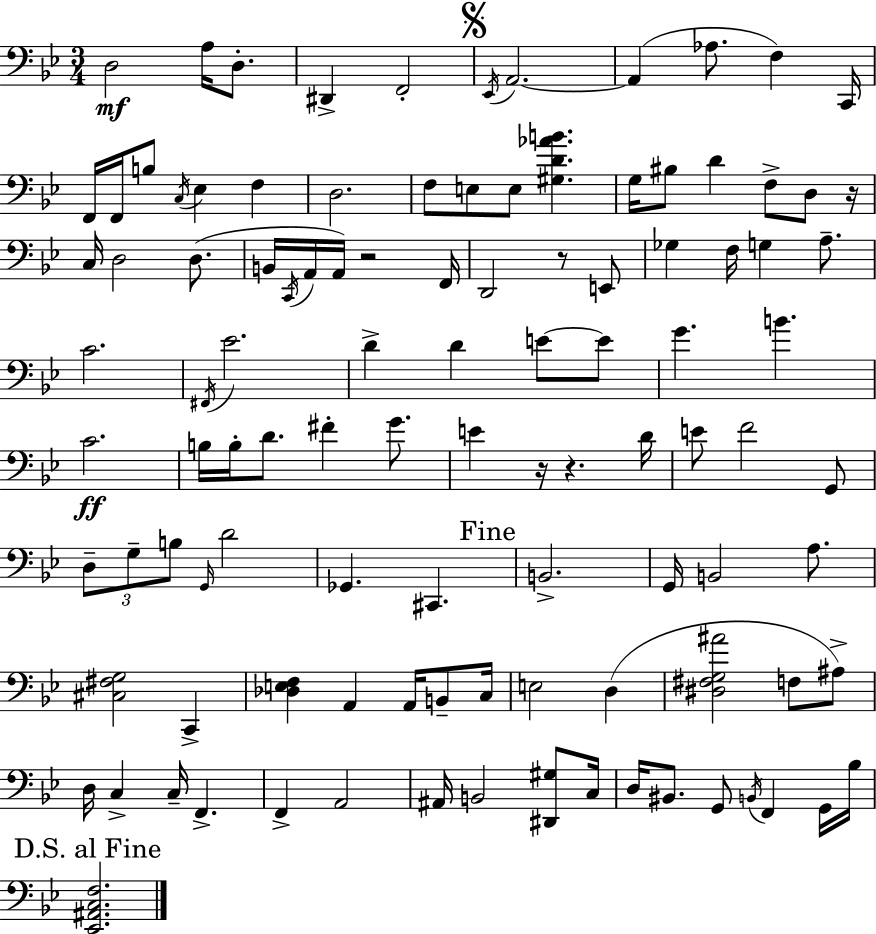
D3/h A3/s D3/e. D#2/q F2/h {Eb2/s} A2/h. A2/q Ab3/e. F3/q C2/s F2/s F2/s B3/e {C3/s} Eb3/q F3/q D3/h. F3/e E3/e E3/e [G#3,D4,Ab4,B4]/q. G3/s B#3/e D4/q F3/e D3/e R/s C3/s D3/h D3/e. B2/s {C2/s} A2/s A2/s R/h F2/s D2/h R/e E2/e Gb3/q F3/s G3/q A3/e. C4/h. {F#2/s} Eb4/h. D4/q D4/q E4/e E4/e G4/q. B4/q. C4/h. B3/s B3/s D4/e. F#4/q G4/e. E4/q R/s R/q. D4/s E4/e F4/h G2/e 3(D3/e G3/e B3/e) {G2/s} D4/h Gb2/q. C#2/q. B2/h. G2/s B2/h A3/e. [C#3,F#3,G3]/h C2/q [Db3,E3,F3]/q A2/q A2/s B2/e C3/s E3/h D3/q [D#3,F#3,G3,A#4]/h F3/e A#3/e D3/s C3/q C3/s F2/q. F2/q A2/h A#2/s B2/h [D#2,G#3]/e C3/s D3/s B#2/e. G2/e {B2/s} F2/q G2/s Bb3/s [Eb2,A#2,C3,F3]/h.